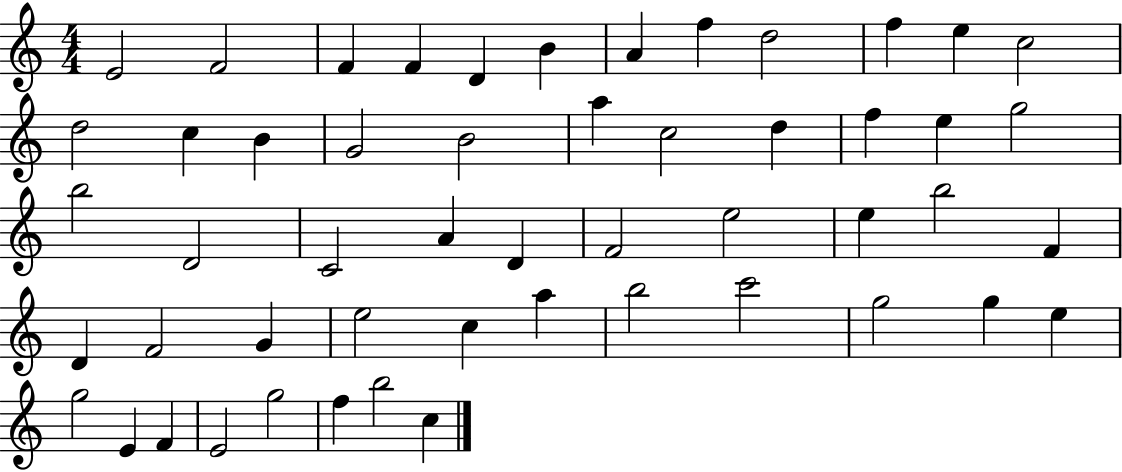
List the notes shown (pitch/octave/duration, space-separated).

E4/h F4/h F4/q F4/q D4/q B4/q A4/q F5/q D5/h F5/q E5/q C5/h D5/h C5/q B4/q G4/h B4/h A5/q C5/h D5/q F5/q E5/q G5/h B5/h D4/h C4/h A4/q D4/q F4/h E5/h E5/q B5/h F4/q D4/q F4/h G4/q E5/h C5/q A5/q B5/h C6/h G5/h G5/q E5/q G5/h E4/q F4/q E4/h G5/h F5/q B5/h C5/q